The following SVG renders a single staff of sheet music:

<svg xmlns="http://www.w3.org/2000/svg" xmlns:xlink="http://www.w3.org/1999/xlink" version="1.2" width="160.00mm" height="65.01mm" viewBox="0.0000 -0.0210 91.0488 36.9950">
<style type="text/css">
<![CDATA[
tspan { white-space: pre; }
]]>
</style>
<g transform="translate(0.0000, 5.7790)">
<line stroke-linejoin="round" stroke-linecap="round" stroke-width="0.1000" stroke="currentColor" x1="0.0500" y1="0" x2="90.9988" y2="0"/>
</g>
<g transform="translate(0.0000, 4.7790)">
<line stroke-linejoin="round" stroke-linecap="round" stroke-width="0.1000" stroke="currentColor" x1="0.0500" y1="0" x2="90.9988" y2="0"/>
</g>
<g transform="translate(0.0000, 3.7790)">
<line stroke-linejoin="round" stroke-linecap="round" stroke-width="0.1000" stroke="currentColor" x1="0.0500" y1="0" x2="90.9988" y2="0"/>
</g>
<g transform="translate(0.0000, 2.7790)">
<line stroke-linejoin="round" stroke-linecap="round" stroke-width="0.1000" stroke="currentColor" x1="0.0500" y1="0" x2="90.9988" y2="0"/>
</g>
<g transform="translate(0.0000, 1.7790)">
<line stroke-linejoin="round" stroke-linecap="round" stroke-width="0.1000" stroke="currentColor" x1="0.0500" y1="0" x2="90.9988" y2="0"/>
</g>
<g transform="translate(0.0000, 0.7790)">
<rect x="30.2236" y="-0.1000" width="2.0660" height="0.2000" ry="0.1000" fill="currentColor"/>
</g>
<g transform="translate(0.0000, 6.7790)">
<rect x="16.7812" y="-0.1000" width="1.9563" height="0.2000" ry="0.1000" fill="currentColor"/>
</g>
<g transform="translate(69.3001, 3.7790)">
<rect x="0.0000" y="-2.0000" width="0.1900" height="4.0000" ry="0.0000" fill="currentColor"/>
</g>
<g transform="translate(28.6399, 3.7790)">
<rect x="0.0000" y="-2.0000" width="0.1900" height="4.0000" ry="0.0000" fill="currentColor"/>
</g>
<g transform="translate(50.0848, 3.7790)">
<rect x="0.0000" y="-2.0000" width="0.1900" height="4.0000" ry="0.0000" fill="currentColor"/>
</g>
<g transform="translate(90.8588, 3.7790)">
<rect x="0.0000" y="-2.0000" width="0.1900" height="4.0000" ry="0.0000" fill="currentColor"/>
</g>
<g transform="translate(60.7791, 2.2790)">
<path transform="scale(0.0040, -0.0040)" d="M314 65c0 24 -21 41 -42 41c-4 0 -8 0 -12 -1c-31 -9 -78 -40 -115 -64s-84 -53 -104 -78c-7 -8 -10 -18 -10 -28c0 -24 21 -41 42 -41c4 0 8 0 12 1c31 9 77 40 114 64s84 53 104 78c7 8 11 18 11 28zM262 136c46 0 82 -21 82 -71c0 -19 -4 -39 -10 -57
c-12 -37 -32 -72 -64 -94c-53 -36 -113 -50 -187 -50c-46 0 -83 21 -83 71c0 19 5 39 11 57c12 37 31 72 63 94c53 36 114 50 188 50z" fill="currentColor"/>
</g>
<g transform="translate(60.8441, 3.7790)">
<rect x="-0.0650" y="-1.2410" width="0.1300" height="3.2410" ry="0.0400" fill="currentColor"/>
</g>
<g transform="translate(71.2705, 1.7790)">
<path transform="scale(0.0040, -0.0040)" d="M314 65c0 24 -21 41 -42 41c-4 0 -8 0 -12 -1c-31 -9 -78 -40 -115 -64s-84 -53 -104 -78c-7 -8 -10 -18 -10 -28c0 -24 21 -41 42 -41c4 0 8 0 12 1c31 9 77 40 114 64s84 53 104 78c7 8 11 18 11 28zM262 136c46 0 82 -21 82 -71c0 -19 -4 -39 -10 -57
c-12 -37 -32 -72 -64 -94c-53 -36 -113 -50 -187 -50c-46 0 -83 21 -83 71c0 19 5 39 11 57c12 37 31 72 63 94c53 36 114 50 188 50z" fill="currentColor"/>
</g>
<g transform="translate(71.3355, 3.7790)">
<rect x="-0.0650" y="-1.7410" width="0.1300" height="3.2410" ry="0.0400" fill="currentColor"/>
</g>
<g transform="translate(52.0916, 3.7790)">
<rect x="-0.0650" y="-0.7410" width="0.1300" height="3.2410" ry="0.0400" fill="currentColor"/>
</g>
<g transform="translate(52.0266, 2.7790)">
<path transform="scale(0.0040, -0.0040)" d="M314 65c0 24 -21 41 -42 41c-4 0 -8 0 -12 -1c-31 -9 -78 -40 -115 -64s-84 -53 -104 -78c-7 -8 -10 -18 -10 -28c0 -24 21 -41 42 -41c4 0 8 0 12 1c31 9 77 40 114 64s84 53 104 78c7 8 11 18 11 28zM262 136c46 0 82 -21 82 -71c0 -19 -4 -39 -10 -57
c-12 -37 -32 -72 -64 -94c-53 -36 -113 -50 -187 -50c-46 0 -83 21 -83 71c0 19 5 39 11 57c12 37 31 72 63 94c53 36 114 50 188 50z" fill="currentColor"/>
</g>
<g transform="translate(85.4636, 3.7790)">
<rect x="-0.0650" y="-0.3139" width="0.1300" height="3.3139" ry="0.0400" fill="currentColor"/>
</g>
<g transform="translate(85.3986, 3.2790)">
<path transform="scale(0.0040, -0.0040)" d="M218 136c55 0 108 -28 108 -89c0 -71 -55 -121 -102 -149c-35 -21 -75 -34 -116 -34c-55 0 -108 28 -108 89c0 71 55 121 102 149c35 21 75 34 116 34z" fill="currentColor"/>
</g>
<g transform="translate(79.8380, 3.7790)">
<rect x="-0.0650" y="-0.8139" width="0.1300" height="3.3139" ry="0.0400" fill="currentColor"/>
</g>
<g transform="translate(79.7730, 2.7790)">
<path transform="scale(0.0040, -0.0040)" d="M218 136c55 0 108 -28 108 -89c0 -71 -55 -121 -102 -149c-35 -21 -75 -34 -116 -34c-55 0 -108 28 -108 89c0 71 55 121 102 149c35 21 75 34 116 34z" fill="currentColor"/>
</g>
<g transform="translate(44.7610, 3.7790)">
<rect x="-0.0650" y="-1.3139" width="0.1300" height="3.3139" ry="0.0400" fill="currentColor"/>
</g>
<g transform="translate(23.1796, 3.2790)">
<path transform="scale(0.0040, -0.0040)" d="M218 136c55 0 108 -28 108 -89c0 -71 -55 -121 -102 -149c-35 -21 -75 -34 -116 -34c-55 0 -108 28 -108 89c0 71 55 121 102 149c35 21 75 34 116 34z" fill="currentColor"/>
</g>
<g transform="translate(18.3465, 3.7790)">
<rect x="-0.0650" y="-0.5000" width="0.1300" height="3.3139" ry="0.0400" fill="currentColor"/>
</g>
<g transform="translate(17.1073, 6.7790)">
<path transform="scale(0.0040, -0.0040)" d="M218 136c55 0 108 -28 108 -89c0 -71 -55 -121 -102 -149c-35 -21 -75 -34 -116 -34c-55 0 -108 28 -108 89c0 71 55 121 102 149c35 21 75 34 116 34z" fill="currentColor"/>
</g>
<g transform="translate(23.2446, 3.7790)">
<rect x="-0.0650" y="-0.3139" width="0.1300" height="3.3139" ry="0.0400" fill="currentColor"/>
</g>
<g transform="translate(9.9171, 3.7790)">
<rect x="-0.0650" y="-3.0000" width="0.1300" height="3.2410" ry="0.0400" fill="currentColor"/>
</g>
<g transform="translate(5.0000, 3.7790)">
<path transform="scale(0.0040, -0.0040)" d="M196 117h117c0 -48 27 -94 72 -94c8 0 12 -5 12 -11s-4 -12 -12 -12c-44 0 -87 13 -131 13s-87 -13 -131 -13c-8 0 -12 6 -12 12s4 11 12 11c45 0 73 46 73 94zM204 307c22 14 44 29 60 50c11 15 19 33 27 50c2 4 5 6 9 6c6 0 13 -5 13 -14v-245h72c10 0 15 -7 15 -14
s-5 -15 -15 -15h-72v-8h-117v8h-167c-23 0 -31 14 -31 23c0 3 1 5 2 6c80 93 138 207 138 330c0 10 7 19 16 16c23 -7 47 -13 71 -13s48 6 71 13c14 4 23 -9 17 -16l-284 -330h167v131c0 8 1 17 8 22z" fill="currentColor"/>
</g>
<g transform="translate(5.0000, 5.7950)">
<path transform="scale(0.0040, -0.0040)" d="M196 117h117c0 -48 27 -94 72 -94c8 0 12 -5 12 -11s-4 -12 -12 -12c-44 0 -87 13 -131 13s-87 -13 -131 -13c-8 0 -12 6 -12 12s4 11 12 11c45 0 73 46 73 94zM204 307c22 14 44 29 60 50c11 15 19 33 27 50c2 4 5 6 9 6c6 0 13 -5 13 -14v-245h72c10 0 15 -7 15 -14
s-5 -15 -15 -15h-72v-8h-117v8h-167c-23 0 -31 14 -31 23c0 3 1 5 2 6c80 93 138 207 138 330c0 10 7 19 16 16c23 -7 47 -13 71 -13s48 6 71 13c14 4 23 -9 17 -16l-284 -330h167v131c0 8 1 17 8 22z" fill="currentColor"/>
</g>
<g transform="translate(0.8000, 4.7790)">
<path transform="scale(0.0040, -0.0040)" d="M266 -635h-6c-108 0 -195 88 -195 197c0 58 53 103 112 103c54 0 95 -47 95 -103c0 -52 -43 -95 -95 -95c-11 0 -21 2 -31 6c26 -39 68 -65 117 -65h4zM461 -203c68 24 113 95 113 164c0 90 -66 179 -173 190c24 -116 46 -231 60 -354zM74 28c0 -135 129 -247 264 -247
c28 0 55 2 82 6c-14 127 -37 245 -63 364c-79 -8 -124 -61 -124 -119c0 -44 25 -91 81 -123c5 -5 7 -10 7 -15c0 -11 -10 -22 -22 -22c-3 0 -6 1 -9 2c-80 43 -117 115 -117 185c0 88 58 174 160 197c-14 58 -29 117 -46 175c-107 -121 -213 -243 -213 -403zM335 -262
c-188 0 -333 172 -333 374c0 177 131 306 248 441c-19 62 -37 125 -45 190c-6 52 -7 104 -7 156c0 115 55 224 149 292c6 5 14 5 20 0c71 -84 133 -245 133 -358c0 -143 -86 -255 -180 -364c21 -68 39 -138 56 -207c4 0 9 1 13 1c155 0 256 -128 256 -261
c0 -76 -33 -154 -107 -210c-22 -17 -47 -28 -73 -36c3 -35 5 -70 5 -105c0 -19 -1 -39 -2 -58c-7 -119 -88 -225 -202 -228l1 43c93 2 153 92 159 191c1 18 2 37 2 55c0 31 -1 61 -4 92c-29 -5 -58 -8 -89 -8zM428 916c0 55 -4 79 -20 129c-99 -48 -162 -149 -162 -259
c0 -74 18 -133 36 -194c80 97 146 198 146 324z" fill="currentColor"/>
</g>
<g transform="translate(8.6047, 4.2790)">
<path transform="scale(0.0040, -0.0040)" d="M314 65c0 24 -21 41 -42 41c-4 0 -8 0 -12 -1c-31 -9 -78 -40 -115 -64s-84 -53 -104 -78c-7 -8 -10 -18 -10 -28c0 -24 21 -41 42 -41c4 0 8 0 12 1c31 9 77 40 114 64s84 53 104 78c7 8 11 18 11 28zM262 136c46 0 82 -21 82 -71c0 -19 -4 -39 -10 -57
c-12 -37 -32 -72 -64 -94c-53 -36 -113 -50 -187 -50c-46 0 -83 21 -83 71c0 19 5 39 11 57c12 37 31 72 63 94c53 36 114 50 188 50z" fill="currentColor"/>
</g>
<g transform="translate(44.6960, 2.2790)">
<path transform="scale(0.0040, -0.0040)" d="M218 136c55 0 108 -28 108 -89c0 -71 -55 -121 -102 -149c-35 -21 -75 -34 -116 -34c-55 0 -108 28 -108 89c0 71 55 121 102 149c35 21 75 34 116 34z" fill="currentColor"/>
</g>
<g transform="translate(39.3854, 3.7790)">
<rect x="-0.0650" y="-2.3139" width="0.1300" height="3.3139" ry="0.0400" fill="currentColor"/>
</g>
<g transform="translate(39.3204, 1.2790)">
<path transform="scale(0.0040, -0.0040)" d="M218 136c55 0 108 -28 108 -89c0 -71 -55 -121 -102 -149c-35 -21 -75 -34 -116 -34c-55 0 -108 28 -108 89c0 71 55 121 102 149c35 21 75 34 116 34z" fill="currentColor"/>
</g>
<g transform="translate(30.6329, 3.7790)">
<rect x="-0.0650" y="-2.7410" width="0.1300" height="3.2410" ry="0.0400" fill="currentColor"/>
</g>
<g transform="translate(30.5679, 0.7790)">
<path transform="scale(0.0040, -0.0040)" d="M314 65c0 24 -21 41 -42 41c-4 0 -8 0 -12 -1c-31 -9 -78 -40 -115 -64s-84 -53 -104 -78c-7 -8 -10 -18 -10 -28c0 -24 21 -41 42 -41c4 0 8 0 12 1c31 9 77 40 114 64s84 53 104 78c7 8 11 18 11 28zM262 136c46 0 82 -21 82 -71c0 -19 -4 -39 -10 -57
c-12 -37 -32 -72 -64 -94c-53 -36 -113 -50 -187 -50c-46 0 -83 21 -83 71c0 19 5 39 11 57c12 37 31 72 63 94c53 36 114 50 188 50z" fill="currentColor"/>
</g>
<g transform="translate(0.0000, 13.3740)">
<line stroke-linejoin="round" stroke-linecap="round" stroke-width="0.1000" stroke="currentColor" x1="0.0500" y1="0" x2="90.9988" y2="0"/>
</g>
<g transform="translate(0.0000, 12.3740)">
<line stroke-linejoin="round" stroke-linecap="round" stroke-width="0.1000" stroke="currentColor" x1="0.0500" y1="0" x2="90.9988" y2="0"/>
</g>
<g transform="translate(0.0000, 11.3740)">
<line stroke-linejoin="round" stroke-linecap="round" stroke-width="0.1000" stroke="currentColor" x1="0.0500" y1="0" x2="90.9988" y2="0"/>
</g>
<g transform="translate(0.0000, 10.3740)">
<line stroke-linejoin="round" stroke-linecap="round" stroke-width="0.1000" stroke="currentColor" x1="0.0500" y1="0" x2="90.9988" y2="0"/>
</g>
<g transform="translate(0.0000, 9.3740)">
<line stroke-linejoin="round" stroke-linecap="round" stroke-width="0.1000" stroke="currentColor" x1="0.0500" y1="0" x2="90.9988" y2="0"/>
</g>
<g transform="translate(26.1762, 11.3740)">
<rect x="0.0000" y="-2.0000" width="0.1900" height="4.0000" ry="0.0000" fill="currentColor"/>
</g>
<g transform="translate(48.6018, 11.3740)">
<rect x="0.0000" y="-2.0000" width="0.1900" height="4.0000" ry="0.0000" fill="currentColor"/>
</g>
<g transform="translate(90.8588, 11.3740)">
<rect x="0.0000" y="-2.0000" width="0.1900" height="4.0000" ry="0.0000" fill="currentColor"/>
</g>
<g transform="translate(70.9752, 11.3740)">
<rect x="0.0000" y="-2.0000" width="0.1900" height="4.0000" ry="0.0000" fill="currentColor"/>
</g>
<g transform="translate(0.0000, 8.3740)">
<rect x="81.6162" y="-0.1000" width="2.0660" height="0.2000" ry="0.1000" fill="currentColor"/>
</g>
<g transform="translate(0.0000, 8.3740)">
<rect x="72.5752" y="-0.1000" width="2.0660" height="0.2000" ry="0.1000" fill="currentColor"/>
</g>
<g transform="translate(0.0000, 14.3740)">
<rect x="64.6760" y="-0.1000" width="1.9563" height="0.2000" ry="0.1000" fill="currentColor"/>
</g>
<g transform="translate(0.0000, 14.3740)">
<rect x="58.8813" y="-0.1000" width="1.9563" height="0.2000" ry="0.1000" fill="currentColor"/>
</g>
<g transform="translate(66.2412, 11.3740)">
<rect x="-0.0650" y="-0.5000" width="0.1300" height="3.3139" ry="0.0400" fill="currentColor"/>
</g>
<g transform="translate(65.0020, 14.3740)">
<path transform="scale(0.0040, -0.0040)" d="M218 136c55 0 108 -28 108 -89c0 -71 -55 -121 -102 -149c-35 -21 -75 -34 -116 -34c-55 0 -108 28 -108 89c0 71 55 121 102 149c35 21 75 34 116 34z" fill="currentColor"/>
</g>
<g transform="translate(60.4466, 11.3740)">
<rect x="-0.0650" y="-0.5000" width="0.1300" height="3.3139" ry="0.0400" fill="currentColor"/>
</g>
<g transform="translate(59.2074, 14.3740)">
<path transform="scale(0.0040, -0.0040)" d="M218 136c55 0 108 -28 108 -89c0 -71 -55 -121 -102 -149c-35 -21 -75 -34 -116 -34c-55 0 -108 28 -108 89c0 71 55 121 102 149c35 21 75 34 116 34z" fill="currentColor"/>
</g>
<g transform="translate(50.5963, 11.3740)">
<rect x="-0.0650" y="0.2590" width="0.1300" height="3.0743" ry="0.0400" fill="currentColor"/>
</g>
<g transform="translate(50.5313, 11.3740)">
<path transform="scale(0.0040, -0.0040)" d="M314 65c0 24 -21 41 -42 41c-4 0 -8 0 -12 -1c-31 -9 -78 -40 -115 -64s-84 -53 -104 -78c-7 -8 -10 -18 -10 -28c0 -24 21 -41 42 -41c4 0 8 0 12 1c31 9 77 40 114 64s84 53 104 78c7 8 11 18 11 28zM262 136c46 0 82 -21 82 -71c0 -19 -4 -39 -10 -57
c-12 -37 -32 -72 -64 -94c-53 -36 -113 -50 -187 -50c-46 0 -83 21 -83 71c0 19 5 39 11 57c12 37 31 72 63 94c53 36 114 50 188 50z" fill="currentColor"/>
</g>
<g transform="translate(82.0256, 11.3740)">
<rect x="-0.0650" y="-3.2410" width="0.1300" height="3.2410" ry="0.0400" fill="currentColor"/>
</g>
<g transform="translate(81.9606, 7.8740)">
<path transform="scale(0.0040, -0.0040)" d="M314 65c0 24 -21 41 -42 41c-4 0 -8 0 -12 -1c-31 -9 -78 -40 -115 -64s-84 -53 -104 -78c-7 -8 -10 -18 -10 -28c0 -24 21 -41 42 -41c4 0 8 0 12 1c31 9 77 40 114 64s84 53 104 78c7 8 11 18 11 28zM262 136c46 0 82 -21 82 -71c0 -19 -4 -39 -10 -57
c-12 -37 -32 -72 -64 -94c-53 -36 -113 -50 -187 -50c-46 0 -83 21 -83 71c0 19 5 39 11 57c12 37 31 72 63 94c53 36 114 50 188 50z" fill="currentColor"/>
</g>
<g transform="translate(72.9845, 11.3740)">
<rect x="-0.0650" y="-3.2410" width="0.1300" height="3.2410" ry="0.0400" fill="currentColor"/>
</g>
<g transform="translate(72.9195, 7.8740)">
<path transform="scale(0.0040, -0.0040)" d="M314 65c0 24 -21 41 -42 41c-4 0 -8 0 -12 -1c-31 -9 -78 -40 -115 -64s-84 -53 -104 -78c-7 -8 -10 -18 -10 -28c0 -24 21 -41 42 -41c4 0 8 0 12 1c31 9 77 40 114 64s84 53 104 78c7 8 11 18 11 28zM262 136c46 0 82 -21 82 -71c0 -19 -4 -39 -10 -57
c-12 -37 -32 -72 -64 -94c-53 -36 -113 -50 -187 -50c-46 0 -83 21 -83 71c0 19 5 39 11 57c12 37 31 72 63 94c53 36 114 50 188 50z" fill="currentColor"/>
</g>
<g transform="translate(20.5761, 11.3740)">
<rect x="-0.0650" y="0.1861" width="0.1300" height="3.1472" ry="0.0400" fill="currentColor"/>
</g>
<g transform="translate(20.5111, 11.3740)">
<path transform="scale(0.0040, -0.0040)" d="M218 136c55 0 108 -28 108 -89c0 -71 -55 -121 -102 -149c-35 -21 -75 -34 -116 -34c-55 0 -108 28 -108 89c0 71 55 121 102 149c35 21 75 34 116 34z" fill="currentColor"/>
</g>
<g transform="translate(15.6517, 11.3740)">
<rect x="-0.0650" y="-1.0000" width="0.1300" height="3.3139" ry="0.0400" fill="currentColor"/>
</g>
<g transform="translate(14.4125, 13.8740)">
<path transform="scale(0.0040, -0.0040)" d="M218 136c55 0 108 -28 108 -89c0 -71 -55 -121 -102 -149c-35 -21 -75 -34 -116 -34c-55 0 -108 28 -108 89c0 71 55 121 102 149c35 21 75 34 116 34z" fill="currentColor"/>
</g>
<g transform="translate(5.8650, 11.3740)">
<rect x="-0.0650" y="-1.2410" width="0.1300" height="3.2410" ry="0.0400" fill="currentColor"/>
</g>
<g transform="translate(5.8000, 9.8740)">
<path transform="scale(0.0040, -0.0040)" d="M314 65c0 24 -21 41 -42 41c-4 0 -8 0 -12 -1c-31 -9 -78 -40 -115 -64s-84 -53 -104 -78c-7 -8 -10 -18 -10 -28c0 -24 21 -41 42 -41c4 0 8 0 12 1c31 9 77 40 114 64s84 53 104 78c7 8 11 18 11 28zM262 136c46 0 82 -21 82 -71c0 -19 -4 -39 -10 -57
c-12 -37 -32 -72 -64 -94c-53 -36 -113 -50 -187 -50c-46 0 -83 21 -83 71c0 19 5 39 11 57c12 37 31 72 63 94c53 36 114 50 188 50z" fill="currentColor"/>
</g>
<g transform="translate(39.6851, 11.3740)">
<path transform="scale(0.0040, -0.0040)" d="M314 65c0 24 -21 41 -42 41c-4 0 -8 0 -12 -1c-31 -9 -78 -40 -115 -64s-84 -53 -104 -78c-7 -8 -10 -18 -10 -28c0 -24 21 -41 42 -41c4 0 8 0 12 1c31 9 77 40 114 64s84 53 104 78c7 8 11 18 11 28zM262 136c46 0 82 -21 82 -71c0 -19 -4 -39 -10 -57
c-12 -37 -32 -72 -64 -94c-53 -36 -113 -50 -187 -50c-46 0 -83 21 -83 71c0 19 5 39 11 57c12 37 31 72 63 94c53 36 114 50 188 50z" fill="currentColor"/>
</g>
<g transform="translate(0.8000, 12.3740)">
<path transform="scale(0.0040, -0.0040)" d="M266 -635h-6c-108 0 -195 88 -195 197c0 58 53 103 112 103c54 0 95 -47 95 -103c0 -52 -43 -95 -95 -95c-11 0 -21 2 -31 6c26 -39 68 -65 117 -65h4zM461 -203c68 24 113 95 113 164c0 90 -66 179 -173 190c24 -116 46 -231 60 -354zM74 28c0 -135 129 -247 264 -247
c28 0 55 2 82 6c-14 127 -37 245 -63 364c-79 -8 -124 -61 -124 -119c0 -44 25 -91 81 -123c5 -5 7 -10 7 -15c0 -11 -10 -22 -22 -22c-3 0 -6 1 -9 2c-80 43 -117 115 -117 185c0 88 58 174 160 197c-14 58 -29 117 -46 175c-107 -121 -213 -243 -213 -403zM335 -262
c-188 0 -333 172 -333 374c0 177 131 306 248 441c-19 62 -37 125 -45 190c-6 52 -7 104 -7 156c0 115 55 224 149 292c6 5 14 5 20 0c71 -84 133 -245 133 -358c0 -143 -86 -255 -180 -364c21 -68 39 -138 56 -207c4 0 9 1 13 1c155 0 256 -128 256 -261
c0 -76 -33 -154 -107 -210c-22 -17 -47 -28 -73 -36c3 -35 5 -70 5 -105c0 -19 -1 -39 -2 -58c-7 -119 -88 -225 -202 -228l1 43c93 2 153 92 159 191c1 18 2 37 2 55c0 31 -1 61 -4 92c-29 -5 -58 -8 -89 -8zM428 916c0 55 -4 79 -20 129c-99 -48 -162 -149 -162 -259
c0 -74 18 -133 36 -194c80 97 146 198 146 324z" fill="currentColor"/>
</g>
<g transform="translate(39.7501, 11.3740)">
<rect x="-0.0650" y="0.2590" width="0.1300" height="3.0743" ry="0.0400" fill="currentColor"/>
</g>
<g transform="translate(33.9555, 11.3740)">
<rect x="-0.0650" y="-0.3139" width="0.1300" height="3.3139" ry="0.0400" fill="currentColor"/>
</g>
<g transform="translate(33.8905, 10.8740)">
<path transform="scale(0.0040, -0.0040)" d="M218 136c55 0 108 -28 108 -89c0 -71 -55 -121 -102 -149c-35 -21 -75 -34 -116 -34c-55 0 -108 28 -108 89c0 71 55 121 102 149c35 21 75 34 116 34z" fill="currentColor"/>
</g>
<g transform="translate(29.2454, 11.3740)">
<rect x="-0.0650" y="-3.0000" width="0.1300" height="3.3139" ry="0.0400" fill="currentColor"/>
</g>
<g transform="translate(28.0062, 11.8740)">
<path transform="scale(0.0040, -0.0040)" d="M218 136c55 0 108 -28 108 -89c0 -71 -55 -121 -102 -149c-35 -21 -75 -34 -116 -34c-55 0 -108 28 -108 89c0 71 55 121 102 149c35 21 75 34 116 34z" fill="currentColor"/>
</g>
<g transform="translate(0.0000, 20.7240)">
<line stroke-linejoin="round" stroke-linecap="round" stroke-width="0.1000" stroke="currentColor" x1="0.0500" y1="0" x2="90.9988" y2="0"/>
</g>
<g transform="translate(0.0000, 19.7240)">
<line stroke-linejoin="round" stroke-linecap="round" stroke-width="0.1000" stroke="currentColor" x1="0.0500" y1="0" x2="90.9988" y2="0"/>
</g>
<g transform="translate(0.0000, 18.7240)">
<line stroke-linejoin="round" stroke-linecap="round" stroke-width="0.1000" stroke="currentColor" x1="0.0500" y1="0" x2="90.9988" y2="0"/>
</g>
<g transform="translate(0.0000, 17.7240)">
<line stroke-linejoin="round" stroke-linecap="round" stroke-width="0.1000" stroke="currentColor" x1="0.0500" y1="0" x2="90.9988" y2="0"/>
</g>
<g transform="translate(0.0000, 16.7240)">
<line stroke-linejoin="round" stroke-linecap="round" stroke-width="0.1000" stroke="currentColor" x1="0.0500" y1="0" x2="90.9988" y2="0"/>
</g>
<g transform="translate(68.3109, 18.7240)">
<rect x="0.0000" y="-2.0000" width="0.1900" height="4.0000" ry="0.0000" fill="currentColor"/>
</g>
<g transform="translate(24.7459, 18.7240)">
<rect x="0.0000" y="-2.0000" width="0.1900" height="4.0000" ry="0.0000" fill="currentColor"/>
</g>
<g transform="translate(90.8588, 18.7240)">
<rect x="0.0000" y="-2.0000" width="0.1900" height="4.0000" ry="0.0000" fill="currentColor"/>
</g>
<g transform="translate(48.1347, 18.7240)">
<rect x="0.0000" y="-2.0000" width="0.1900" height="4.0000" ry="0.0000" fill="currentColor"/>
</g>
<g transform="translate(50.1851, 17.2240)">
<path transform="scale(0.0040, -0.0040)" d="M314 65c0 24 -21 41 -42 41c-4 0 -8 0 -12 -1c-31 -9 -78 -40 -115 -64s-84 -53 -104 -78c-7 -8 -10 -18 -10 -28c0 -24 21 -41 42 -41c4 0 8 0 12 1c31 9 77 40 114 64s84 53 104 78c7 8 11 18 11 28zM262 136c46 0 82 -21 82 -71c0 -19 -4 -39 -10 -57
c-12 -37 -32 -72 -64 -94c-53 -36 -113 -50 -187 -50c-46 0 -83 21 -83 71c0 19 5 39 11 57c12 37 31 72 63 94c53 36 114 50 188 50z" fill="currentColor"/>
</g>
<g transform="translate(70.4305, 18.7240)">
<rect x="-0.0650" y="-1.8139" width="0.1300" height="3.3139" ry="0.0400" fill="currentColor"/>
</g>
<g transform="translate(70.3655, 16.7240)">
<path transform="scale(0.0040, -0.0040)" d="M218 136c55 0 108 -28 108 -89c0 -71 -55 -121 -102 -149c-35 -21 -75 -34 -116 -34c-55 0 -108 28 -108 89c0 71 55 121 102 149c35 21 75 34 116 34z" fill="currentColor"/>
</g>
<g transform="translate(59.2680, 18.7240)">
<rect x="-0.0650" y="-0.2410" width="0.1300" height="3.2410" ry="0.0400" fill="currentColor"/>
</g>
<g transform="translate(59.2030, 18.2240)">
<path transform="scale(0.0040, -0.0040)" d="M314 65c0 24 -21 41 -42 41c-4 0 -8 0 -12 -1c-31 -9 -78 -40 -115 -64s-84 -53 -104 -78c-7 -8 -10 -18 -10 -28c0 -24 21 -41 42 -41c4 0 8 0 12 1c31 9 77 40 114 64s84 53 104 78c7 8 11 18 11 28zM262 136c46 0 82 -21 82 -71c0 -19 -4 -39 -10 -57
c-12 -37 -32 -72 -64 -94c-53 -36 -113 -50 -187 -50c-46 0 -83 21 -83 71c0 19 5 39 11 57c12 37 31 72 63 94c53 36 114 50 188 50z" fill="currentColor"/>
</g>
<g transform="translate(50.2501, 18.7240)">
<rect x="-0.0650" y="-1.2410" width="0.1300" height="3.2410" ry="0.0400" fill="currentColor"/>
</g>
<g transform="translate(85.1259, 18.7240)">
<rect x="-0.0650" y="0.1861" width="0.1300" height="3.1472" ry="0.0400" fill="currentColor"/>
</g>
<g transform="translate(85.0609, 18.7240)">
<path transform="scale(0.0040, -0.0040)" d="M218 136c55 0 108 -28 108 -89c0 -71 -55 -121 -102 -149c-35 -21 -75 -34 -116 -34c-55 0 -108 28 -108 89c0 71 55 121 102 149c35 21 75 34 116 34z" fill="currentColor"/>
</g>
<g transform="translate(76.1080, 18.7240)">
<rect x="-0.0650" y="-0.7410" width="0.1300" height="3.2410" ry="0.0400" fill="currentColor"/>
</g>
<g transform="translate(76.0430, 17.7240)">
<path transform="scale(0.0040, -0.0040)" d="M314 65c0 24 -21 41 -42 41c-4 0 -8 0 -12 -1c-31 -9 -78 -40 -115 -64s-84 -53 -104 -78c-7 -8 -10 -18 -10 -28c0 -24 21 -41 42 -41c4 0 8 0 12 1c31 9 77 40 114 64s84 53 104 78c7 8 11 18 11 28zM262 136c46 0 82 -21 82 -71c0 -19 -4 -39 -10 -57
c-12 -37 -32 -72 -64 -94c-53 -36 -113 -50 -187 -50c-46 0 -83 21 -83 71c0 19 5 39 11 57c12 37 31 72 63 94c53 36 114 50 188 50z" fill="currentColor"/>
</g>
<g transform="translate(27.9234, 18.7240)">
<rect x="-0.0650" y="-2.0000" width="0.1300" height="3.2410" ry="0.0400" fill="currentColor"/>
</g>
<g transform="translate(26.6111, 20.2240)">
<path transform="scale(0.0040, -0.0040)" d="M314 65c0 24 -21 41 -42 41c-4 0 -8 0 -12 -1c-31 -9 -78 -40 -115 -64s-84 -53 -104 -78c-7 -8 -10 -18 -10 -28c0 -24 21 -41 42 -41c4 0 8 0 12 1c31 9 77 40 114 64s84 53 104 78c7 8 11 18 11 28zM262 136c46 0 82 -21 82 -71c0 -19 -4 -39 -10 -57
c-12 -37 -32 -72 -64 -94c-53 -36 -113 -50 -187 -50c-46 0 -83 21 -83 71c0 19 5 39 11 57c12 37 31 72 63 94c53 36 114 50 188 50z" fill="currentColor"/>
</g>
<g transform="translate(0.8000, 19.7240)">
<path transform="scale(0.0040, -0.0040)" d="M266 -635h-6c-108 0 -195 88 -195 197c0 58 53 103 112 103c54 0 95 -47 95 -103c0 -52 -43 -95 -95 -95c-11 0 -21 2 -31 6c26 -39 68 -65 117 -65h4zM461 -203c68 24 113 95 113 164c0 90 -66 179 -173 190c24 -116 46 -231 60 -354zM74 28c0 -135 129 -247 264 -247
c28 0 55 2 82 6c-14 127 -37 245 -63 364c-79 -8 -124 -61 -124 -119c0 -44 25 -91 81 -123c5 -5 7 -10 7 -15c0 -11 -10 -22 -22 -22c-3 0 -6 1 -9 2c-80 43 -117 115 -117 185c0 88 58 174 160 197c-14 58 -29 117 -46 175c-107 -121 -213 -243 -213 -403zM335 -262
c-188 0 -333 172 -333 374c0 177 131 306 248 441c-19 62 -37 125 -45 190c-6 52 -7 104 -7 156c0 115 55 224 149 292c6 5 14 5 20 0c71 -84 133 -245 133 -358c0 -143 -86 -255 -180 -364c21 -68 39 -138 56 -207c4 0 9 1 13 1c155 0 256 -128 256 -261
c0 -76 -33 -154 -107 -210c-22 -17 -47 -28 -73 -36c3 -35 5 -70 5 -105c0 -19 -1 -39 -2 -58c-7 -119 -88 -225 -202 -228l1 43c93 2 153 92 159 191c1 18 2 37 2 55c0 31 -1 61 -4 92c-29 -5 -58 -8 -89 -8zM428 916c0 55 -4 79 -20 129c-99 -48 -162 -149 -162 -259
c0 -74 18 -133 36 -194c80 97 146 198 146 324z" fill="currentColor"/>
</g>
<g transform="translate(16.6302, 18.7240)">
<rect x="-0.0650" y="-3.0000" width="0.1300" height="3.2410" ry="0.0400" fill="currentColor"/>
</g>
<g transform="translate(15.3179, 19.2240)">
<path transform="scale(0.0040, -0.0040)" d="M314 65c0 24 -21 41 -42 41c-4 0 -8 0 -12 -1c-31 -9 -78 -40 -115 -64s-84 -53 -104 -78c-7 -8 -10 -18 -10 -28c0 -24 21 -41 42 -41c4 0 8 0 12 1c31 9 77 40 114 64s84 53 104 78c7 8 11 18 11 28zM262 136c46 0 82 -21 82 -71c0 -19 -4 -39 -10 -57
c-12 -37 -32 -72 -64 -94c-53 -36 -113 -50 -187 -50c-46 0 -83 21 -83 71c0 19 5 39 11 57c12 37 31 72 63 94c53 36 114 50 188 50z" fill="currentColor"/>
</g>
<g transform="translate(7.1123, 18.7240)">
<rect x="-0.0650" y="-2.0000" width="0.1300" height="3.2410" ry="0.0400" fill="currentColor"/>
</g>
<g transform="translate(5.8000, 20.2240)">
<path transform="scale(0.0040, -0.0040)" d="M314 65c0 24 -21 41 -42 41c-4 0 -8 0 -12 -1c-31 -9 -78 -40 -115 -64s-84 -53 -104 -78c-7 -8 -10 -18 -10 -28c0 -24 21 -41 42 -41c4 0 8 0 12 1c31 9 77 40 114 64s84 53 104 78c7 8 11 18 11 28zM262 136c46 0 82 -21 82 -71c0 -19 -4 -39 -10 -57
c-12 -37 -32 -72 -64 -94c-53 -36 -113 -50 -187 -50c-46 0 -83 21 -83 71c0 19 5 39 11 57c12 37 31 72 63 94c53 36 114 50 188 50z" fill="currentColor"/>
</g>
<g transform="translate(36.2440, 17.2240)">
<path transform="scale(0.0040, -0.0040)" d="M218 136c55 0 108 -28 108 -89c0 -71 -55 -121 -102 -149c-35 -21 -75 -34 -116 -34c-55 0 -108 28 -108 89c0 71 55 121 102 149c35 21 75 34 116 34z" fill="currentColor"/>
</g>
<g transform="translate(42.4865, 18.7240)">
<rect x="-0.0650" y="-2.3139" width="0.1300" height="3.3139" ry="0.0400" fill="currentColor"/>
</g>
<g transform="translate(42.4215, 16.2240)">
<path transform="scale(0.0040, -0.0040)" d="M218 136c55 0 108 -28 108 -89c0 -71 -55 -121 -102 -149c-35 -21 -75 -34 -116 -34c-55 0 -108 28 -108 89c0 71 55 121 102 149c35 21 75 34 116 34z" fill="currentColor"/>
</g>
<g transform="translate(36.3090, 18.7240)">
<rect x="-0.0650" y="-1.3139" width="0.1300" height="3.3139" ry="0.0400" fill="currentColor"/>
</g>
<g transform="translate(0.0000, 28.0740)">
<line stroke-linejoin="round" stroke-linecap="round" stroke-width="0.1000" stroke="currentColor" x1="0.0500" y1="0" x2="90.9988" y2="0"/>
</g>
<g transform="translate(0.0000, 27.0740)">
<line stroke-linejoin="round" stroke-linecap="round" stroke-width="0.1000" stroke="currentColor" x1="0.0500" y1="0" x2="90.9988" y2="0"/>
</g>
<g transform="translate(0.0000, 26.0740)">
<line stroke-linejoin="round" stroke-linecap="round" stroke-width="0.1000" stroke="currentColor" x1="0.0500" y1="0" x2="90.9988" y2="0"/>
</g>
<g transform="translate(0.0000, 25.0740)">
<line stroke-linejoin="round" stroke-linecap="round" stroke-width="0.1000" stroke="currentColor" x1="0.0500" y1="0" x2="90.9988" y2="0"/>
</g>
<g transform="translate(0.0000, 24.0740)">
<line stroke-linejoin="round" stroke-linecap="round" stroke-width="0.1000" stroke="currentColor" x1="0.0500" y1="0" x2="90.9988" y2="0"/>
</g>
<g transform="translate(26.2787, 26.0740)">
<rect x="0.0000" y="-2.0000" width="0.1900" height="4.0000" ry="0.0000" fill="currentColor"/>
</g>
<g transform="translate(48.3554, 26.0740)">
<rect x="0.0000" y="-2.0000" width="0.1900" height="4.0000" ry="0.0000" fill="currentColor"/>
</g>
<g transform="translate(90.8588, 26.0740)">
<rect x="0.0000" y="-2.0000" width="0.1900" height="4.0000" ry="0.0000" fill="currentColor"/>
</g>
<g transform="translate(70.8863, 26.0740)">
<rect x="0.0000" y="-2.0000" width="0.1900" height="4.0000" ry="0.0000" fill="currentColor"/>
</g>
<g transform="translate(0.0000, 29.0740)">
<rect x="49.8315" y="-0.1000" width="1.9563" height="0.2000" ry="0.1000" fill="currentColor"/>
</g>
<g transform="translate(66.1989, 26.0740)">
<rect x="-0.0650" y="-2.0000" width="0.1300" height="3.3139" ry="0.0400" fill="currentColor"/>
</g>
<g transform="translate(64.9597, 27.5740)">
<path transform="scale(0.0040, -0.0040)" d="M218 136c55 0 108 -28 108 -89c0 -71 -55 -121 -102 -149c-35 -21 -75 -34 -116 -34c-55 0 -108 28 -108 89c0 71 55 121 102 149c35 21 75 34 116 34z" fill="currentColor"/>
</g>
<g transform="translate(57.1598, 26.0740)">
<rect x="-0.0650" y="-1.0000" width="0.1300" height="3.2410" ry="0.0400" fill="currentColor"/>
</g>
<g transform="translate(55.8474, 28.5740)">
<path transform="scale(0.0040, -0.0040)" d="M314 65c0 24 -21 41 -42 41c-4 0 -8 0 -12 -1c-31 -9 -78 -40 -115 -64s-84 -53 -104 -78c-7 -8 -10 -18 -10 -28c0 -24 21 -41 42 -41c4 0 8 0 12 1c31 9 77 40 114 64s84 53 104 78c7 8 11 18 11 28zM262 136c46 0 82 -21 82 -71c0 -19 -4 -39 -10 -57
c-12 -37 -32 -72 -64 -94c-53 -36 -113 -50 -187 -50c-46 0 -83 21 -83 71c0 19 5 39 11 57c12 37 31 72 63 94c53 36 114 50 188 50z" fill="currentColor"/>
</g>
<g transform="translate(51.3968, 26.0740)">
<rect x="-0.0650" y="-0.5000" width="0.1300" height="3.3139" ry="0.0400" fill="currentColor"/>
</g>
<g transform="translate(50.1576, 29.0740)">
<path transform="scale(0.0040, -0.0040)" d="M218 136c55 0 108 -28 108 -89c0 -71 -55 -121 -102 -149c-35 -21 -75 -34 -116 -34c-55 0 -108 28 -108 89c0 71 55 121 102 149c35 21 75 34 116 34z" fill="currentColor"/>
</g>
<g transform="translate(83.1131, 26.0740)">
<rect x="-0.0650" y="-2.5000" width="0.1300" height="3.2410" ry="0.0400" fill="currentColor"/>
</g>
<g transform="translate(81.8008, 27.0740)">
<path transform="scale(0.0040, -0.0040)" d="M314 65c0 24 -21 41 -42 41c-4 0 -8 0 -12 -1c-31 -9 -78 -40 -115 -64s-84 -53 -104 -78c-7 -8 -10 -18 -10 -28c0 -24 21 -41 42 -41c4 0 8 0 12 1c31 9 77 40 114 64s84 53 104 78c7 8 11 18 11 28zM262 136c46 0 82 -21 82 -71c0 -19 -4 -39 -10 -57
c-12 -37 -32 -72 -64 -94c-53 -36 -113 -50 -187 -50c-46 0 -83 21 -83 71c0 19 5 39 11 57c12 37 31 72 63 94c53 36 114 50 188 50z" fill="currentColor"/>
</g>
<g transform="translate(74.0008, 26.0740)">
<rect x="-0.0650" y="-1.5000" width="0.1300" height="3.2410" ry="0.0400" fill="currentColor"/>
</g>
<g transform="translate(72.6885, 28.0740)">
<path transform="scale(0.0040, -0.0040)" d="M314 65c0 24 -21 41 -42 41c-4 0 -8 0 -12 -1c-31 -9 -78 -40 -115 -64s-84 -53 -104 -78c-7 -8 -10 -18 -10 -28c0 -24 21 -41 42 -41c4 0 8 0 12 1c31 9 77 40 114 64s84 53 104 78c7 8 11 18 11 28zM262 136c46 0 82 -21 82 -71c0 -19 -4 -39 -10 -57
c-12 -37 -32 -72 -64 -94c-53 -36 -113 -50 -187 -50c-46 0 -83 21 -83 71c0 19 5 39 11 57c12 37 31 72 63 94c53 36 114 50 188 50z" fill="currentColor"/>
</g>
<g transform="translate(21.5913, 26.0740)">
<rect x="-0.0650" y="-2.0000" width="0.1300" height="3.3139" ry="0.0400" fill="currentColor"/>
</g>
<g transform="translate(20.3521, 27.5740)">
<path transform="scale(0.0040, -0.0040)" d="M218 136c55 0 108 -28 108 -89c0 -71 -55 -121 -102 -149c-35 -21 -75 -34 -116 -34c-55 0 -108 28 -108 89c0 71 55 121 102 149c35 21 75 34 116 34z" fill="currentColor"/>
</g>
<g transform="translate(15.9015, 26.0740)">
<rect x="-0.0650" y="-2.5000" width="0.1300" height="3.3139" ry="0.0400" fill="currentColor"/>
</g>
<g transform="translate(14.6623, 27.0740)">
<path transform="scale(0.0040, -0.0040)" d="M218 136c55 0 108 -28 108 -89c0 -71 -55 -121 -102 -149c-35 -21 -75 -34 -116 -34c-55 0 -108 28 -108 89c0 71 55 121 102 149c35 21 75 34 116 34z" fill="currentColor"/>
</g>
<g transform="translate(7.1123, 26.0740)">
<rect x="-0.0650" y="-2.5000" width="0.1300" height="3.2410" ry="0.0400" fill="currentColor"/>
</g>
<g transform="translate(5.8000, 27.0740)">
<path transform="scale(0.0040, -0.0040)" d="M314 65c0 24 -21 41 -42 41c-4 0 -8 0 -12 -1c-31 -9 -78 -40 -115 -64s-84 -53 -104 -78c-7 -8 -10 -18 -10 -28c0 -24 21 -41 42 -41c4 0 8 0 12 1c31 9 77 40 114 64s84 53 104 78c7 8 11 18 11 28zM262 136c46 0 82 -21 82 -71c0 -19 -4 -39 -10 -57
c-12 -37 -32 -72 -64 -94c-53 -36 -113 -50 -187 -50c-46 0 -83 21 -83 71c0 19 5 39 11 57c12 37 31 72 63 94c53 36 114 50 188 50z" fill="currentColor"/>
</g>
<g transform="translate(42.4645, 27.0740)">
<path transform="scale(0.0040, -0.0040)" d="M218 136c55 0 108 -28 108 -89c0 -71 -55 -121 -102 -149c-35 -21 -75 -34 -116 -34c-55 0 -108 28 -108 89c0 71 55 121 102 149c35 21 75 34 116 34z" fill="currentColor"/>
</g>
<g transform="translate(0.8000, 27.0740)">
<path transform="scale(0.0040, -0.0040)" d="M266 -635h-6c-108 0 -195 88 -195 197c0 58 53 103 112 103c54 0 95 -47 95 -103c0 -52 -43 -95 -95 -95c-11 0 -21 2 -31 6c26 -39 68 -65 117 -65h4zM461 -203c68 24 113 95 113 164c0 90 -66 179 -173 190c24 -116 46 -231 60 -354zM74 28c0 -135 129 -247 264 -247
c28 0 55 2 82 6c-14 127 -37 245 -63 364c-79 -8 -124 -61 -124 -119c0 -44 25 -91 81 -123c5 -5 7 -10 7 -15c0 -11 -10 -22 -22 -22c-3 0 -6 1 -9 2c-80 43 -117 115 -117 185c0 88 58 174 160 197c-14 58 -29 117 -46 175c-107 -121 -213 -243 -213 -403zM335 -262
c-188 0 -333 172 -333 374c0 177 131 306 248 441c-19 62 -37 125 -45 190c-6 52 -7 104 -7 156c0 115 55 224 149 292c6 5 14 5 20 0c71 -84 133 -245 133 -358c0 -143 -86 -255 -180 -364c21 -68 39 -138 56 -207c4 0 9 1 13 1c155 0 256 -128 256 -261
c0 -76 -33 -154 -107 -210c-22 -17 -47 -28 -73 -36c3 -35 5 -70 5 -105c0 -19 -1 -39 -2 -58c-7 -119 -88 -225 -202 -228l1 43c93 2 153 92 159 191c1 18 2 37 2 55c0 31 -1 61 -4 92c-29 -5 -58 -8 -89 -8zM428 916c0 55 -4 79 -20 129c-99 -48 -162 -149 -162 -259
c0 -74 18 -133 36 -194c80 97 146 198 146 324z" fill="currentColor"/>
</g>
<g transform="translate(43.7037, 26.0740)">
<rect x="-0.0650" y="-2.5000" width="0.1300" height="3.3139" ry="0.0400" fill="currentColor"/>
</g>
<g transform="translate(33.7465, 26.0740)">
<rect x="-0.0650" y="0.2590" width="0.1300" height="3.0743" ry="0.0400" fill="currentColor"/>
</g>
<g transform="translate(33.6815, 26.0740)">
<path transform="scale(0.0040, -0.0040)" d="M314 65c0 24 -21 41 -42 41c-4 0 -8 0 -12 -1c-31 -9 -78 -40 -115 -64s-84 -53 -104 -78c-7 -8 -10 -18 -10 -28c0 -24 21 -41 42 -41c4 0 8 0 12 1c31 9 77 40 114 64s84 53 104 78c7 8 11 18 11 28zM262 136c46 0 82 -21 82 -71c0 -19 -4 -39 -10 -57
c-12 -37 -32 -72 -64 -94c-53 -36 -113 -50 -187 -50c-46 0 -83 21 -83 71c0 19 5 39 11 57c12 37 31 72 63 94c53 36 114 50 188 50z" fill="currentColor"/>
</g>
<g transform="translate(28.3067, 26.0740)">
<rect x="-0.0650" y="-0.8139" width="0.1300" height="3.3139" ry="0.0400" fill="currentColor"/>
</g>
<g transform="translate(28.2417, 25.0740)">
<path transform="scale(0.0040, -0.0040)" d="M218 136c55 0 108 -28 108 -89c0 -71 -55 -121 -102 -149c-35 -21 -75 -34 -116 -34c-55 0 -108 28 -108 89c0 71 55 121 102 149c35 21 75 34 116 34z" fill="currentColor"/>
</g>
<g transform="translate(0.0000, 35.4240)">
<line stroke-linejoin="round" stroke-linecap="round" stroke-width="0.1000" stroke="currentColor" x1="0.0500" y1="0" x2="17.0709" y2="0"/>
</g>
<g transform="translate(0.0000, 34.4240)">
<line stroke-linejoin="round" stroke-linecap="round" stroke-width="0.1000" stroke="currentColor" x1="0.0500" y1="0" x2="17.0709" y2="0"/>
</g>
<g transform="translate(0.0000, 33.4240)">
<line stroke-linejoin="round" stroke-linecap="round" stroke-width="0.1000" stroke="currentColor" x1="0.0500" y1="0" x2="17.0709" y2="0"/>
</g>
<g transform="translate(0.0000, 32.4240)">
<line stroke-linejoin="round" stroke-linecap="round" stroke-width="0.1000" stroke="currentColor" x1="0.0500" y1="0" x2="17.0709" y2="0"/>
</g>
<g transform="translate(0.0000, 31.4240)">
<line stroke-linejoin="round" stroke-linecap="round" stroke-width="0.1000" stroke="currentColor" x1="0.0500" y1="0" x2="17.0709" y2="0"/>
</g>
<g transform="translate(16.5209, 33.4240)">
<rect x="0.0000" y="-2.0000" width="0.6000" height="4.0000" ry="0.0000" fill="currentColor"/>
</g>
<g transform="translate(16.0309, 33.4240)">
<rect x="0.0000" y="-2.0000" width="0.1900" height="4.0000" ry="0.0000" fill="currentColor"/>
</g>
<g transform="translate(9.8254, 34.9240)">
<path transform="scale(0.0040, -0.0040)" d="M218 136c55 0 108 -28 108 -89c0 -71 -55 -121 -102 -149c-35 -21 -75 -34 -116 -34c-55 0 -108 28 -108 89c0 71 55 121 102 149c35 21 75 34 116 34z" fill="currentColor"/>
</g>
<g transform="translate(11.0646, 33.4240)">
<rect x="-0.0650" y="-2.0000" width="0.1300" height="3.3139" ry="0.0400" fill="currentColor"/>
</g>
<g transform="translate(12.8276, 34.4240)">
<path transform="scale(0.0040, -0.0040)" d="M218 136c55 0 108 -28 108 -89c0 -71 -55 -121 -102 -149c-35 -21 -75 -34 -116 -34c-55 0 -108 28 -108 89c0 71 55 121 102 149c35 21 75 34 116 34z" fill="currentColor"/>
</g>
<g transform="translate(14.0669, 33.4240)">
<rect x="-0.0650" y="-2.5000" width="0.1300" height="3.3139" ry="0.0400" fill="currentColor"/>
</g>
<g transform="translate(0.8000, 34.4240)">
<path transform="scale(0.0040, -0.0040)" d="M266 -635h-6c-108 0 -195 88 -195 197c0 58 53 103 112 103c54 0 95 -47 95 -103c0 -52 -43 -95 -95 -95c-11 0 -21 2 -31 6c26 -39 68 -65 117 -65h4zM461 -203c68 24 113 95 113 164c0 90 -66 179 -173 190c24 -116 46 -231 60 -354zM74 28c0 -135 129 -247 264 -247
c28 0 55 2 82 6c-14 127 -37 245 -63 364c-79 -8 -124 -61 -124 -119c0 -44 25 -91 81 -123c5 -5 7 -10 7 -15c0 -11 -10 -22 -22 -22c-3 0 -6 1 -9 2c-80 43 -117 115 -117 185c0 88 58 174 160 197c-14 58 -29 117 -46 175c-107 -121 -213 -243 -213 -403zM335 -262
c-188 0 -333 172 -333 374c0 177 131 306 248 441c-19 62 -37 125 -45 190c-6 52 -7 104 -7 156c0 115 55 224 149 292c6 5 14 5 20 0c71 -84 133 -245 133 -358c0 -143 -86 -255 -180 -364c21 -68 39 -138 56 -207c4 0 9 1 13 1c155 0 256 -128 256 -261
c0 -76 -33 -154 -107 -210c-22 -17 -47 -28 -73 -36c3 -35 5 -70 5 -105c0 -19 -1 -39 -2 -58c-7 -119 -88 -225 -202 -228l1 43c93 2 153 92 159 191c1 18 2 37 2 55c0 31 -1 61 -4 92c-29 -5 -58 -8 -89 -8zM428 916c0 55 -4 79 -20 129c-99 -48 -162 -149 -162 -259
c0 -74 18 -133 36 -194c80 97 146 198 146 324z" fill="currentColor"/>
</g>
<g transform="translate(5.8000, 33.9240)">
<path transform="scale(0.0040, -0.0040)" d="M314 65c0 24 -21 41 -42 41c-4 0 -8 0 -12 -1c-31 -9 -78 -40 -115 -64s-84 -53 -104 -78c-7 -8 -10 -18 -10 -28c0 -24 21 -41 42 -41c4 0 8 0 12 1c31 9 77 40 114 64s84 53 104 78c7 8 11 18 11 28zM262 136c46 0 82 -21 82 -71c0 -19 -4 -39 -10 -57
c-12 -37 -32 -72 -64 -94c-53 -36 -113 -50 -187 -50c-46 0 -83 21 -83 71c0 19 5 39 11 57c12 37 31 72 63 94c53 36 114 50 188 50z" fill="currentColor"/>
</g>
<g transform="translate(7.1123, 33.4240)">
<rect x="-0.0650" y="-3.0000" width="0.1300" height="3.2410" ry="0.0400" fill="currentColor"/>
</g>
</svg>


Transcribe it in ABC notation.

X:1
T:
M:4/4
L:1/8
K:C
A4 C2 c2 | a4 g2 e2 | d4 e4 | f4 d2 c2 |
e4 D2 B2 | A2 c2 B4 | B4 C2 C2 | b4 b4 |
F4 A4 | F4 e2 g2 | e4 c4 | f2 d4 B2 |
G4 G2 F2 | d2 B4 G2 | C2 D4 F2 | E4 G4 |
A4 F2 G2 |]